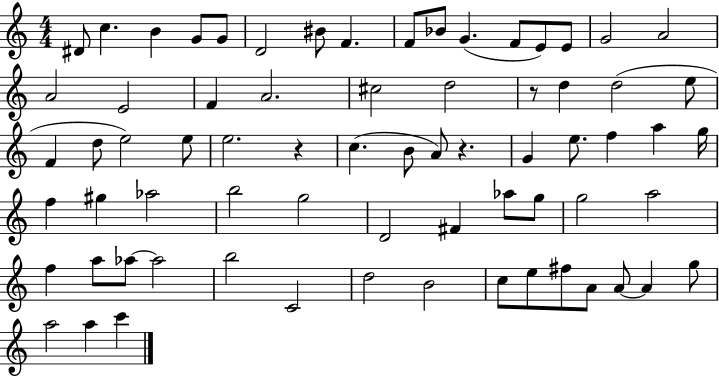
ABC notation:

X:1
T:
M:4/4
L:1/8
K:C
^D c3 B2 G G | D4 ^B F3 | F _B (G3 F E) E | G4 A4 |
A4 E4 | F2 A6 | ^c4 d4 | z d2 (d4 e |
F2 d e4) e | e6 z2 | (c3 B A) z3 | G2 e3/2 f2 a2 g/2 |
f2 ^g2 _a4 | b4 g4 | D4 ^F2 _a g | g4 a4 |
f2 a _a- _a4 | b4 C4 | d4 B4 | c e ^f A A- A2 g |
a4 a2 c'2 |]